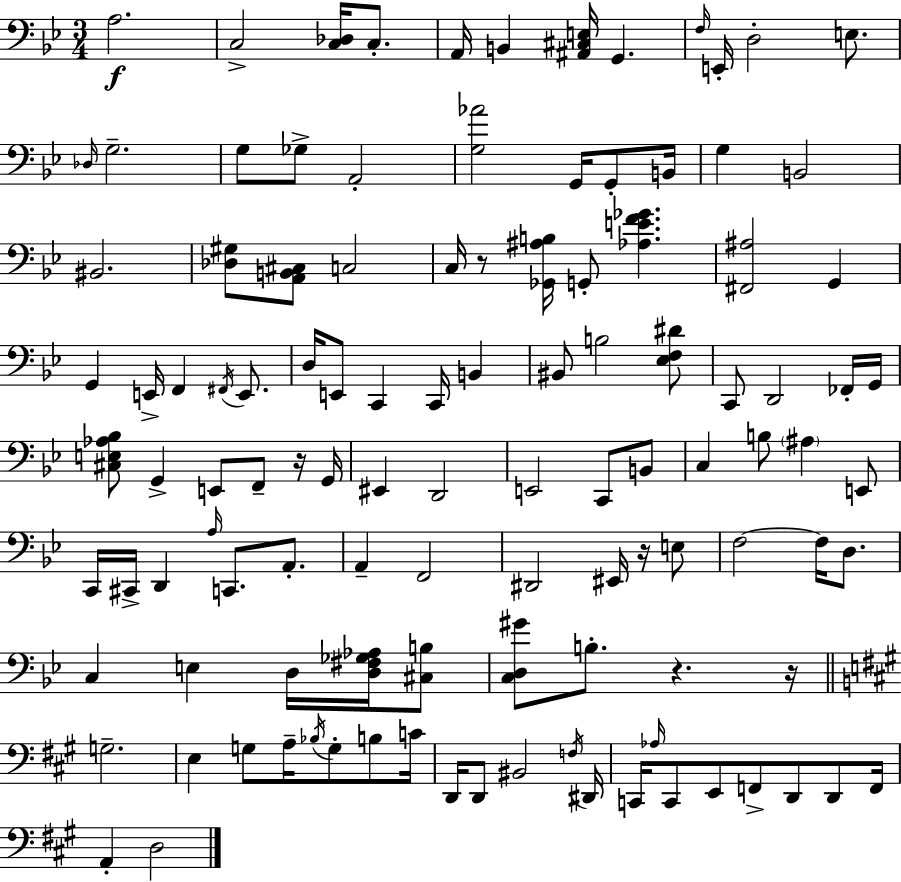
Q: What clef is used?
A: bass